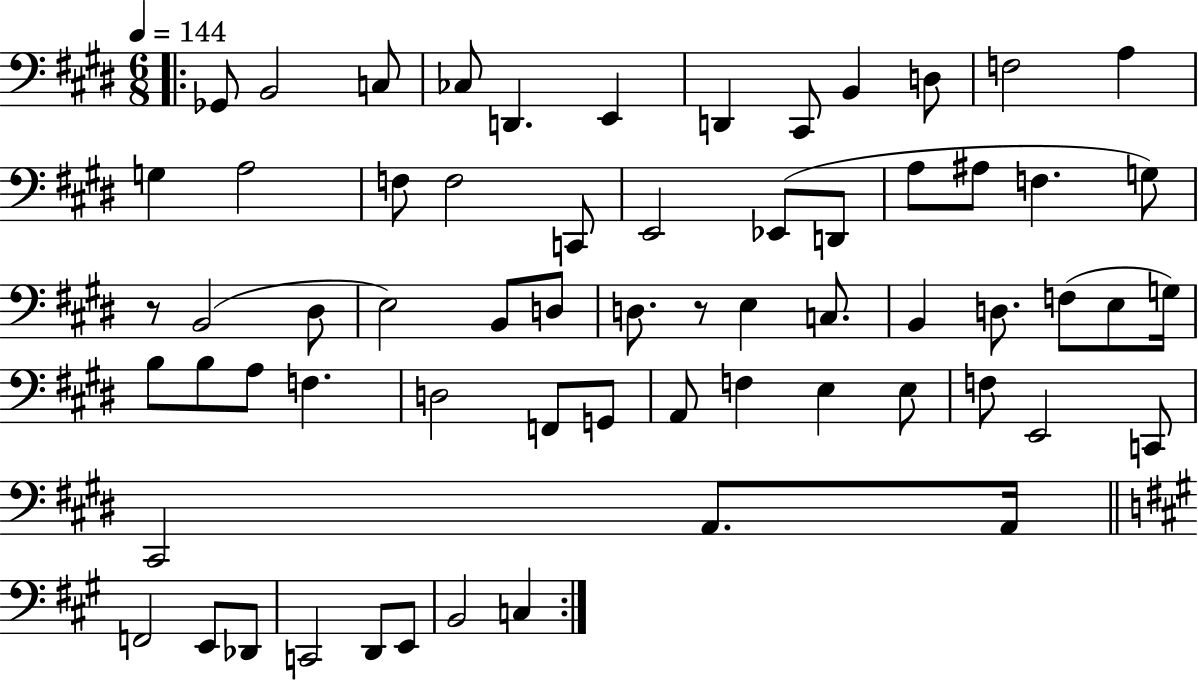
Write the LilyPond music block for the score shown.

{
  \clef bass
  \numericTimeSignature
  \time 6/8
  \key e \major
  \tempo 4 = 144
  \repeat volta 2 { \bar ".|:" ges,8 b,2 c8 | ces8 d,4. e,4 | d,4 cis,8 b,4 d8 | f2 a4 | \break g4 a2 | f8 f2 c,8 | e,2 ees,8( d,8 | a8 ais8 f4. g8) | \break r8 b,2( dis8 | e2) b,8 d8 | d8. r8 e4 c8. | b,4 d8. f8( e8 g16) | \break b8 b8 a8 f4. | d2 f,8 g,8 | a,8 f4 e4 e8 | f8 e,2 c,8 | \break cis,2 a,8. a,16 | \bar "||" \break \key a \major f,2 e,8 des,8 | c,2 d,8 e,8 | b,2 c4 | }
}